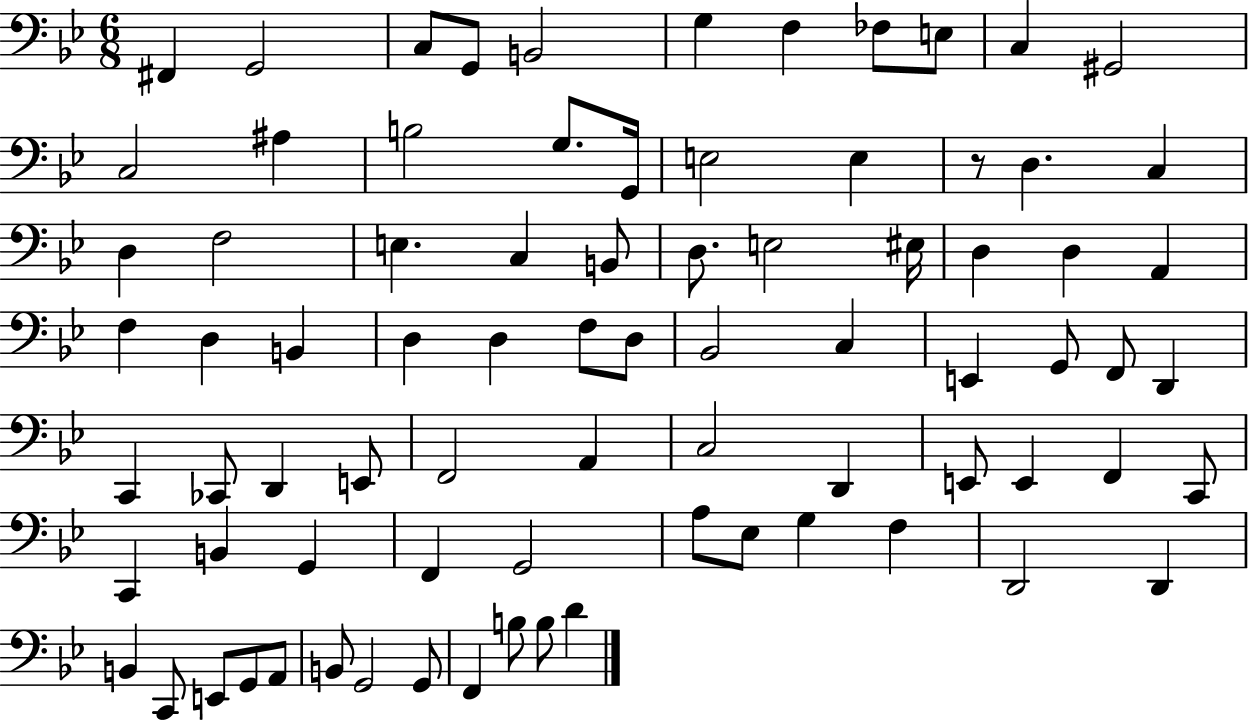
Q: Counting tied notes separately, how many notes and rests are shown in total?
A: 80